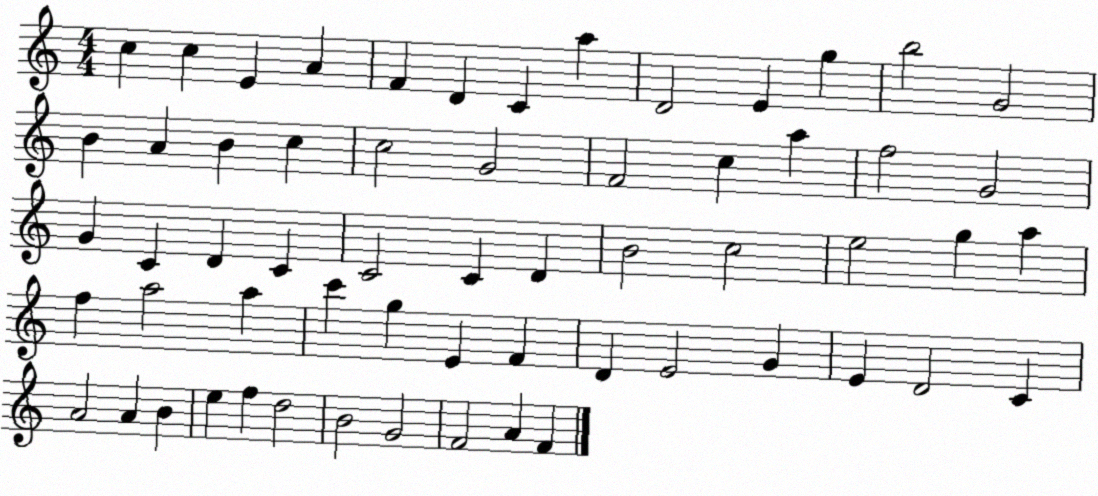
X:1
T:
M:4/4
L:1/8
K:C
c2 c2 E2 A2 | F2 D2 C2 a2 | D4 E2 g2 | b4 G4 |
B2 A2 B2 c2 | c4 G4 | F4 c2 a2 | f4 G4 |
G2 C2 D2 C2 | C4 C2 D2 | B4 c4 | e4 g2 a2 |
f2 a4 a2 | c'2 g2 E2 F2 | D2 E4 G2 | E2 D4 C2 |
A4 A2 B2 | e2 f2 d4 | B4 G4 | F4 A2 F2 |]